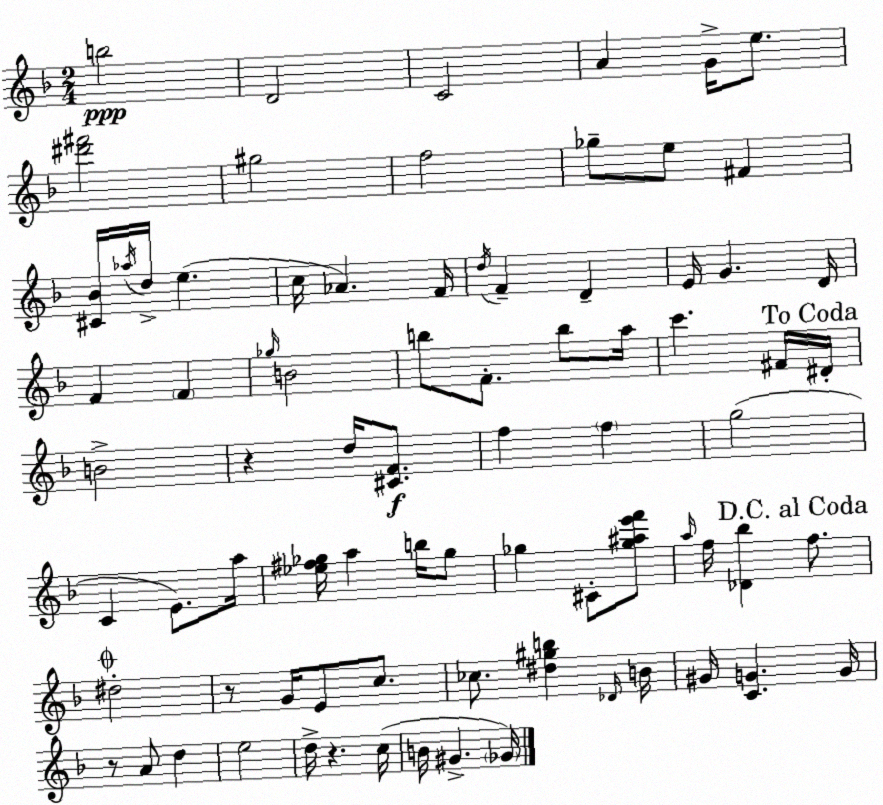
X:1
T:
M:2/4
L:1/8
K:Dm
!ppp!=b4 | D4 | C4 | A2 !accent!G/2 e3/2 |
[^d'^f']4 | ^g4 | f4 | !tenuto!_g e ^F2 |
[^CB]/2 {/_a/2} !accent!d/2 (e3 | c/2 _A3) F/2 | {/d/2} !tenuto!F2 !tenuto!D2 | E/2 G3 D/2 |
F2 F2 | {_g/2} =B4 | =b .F3/2 =b a/2 | c'3 ^F/2 .^D/2 "^To Coda"|
!accent!=B4 | z2 d/2 !f![^CF]3/2 | f2 f2 | (g4 |
C2 E3/2) a/2 | [_e^f_g]/2 a2 =b/2 _g | _g2 .^C [_g^ae'f'] | {a/2} f/2 [_Db]2 f3/2 "^D.C. al Coda"|
!coda!.^d4 | z G/2 E c3/2 | _c3/2 [^d^g=b]2 {_D/2} =B/2 | ^G/2 [C=G]3 =G/2 |
z A d2 | e4 | !accent!d/2 z3 (c/2 | =B/2 !accent!^G3 _G/2) |]